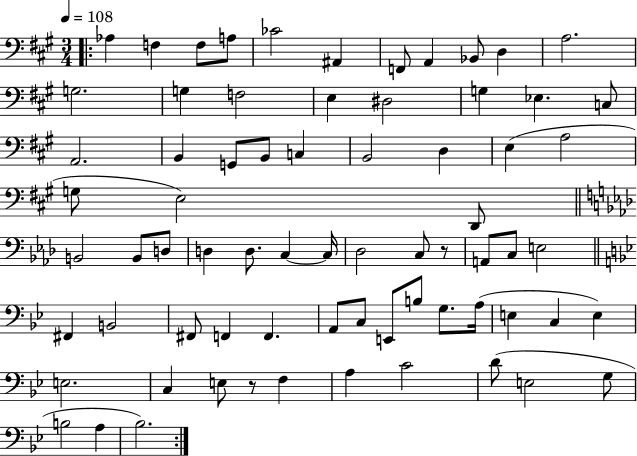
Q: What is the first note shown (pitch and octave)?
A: Ab3